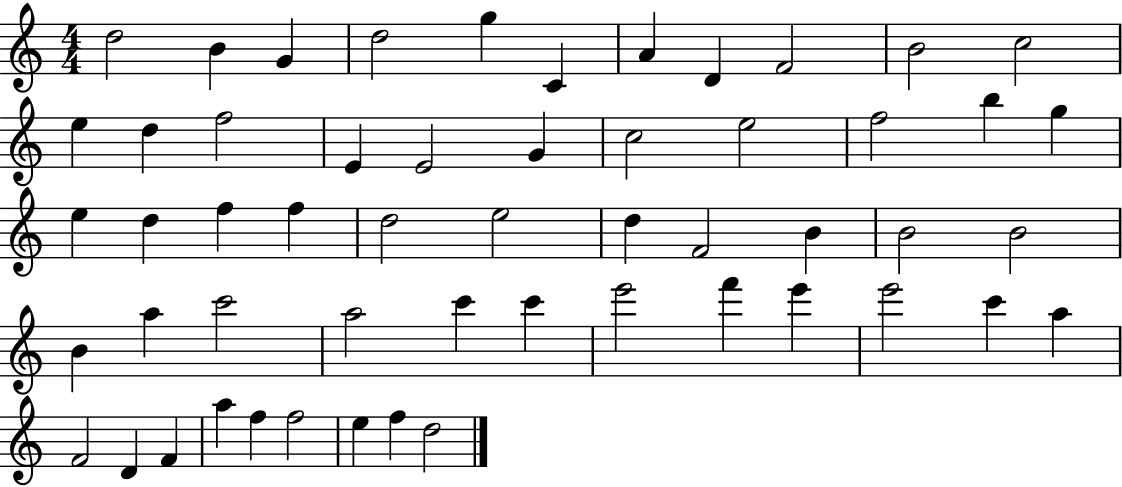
X:1
T:
M:4/4
L:1/8
K:C
d4 B2 G2 | d4 g2 C2 | A2 D2 F4 | B4 c4 |
e2 d2 f4 | E2 E4 G2 | c4 e4 | f4 b2 g2 |
e2 d2 f2 f2 | d4 e4 | d2 F4 B2 | B4 B4 |
B2 a2 c'4 | a4 c'2 c'2 | e'4 f'2 e'2 | e'4 c'2 a2 |
F4 D2 F2 | a2 f2 f4 | e2 f2 d4 |]